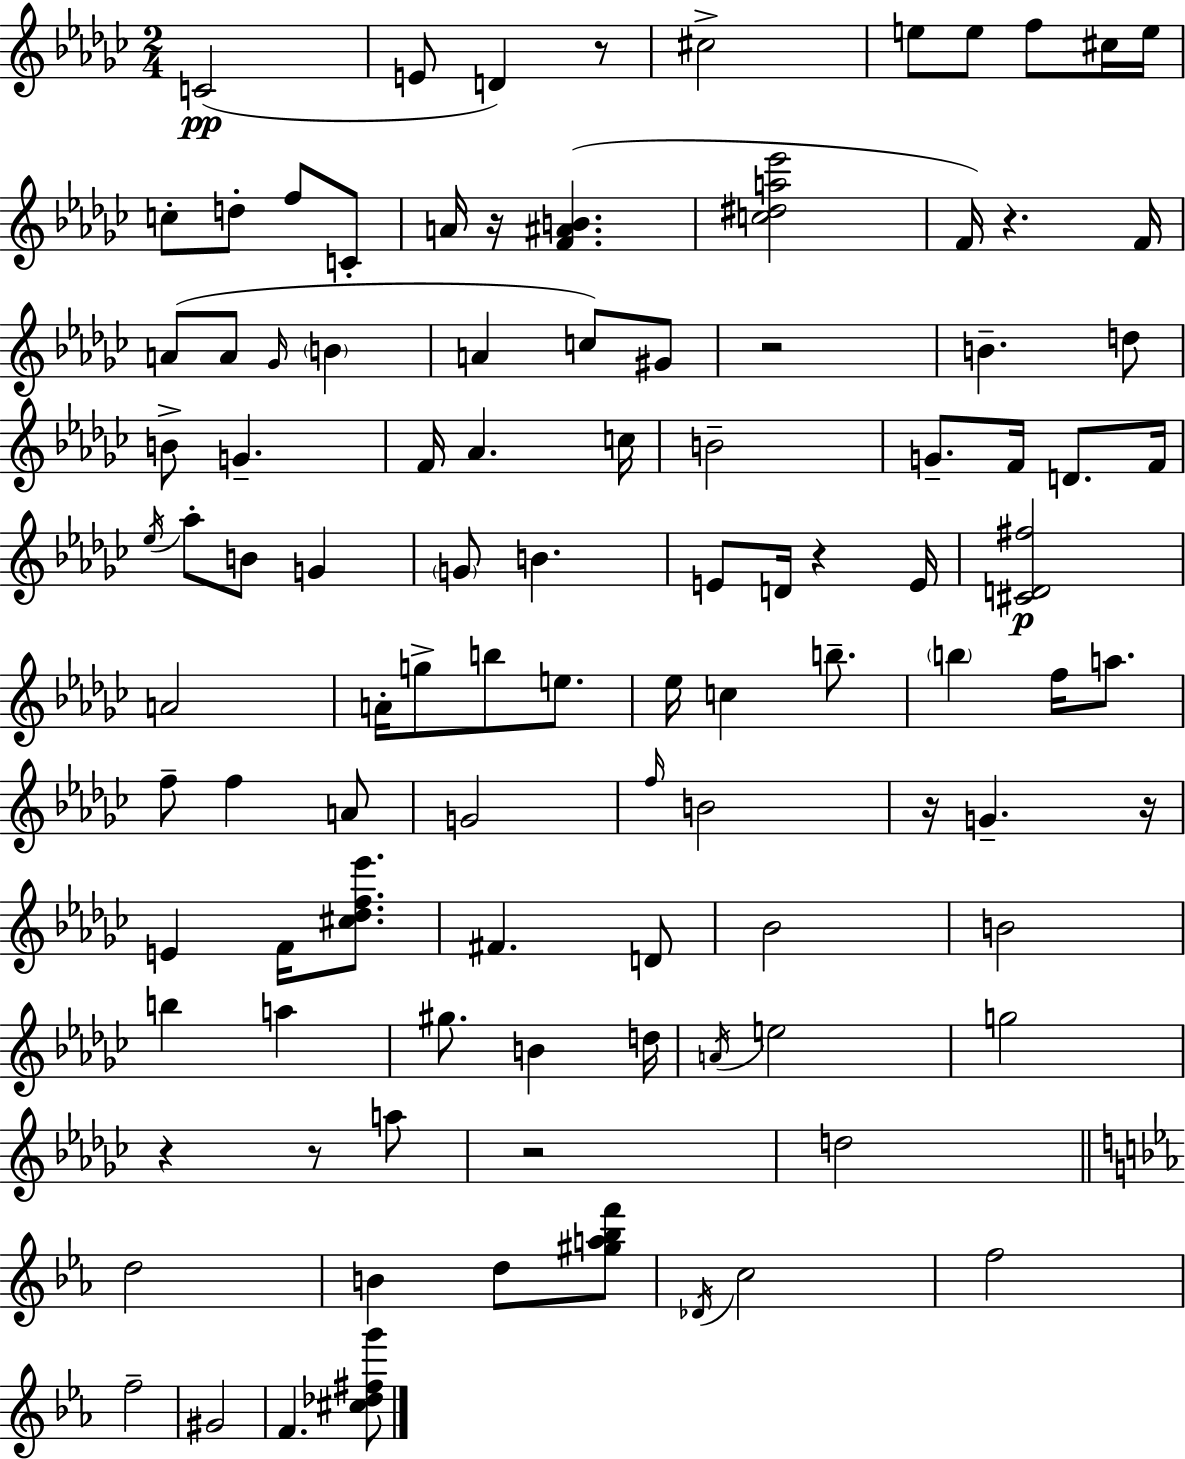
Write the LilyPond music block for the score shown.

{
  \clef treble
  \numericTimeSignature
  \time 2/4
  \key ees \minor
  c'2(\pp | e'8 d'4) r8 | cis''2-> | e''8 e''8 f''8 cis''16 e''16 | \break c''8-. d''8-. f''8 c'8-. | a'16 r16 <f' ais' b'>4.( | <c'' dis'' a'' ees'''>2 | f'16) r4. f'16 | \break a'8( a'8 \grace { ges'16 } \parenthesize b'4 | a'4 c''8) gis'8 | r2 | b'4.-- d''8 | \break b'8-> g'4.-- | f'16 aes'4. c''16 | b'2-- | g'8.-- f'16 d'8. f'16 | \break \acciaccatura { ees''16 } aes''8-. b'8 g'4 | \parenthesize g'8 b'4. | e'8 d'16 r4 e'16 | <cis' d' fis''>2\p | \break a'2 | a'16-. g''8-> b''8 e''8. | ees''16 c''4 b''8.-- | \parenthesize b''4 f''16 a''8. | \break f''8-- f''4 a'8 | g'2 | \grace { f''16 } b'2 | r16 g'4.-- r16 | \break e'4 f'16 <cis'' des'' f'' ees'''>8. | fis'4. d'8 | bes'2 | b'2 | \break b''4 a''4 | gis''8. b'4 d''16 | \acciaccatura { a'16 } e''2 | g''2 | \break r4 r8 a''8 | r2 | d''2 | \bar "||" \break \key c \minor d''2 | b'4 d''8 <gis'' a'' bes'' f'''>8 | \acciaccatura { des'16 } c''2 | f''2 | \break f''2-- | gis'2 | f'4. <cis'' des'' fis'' g'''>8 | \bar "|."
}